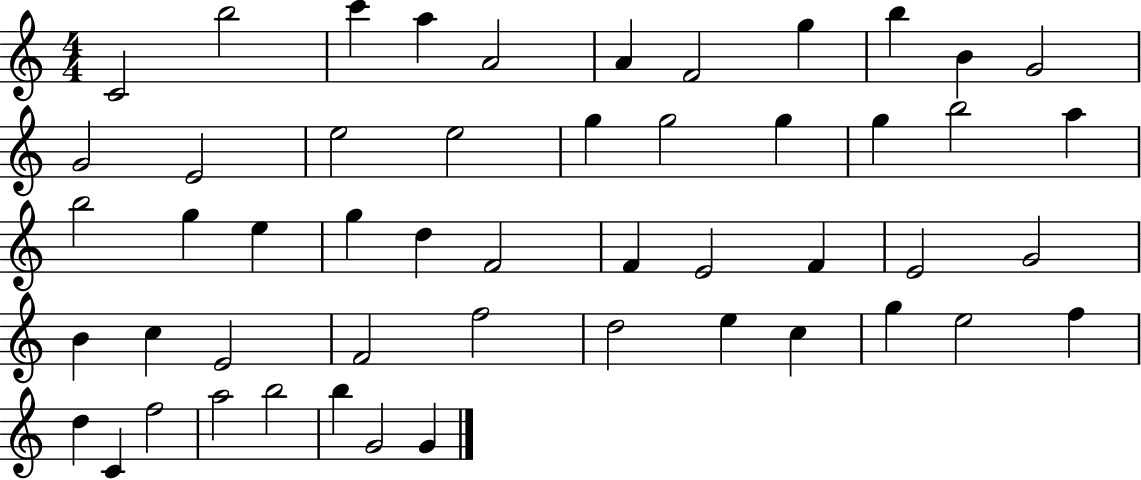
{
  \clef treble
  \numericTimeSignature
  \time 4/4
  \key c \major
  c'2 b''2 | c'''4 a''4 a'2 | a'4 f'2 g''4 | b''4 b'4 g'2 | \break g'2 e'2 | e''2 e''2 | g''4 g''2 g''4 | g''4 b''2 a''4 | \break b''2 g''4 e''4 | g''4 d''4 f'2 | f'4 e'2 f'4 | e'2 g'2 | \break b'4 c''4 e'2 | f'2 f''2 | d''2 e''4 c''4 | g''4 e''2 f''4 | \break d''4 c'4 f''2 | a''2 b''2 | b''4 g'2 g'4 | \bar "|."
}